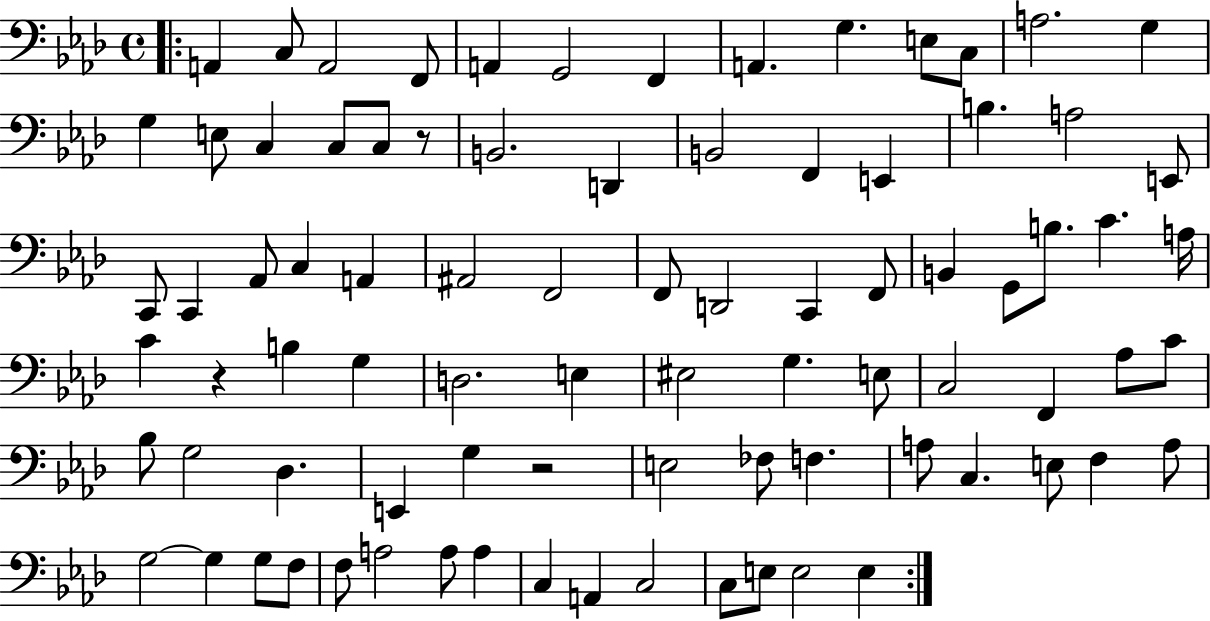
{
  \clef bass
  \time 4/4
  \defaultTimeSignature
  \key aes \major
  \repeat volta 2 { \bar ".|:" a,4 c8 a,2 f,8 | a,4 g,2 f,4 | a,4. g4. e8 c8 | a2. g4 | \break g4 e8 c4 c8 c8 r8 | b,2. d,4 | b,2 f,4 e,4 | b4. a2 e,8 | \break c,8 c,4 aes,8 c4 a,4 | ais,2 f,2 | f,8 d,2 c,4 f,8 | b,4 g,8 b8. c'4. a16 | \break c'4 r4 b4 g4 | d2. e4 | eis2 g4. e8 | c2 f,4 aes8 c'8 | \break bes8 g2 des4. | e,4 g4 r2 | e2 fes8 f4. | a8 c4. e8 f4 a8 | \break g2~ g4 g8 f8 | f8 a2 a8 a4 | c4 a,4 c2 | c8 e8 e2 e4 | \break }
}